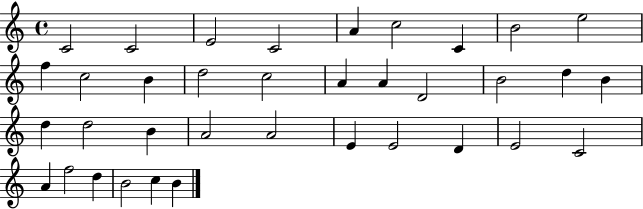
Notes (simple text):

C4/h C4/h E4/h C4/h A4/q C5/h C4/q B4/h E5/h F5/q C5/h B4/q D5/h C5/h A4/q A4/q D4/h B4/h D5/q B4/q D5/q D5/h B4/q A4/h A4/h E4/q E4/h D4/q E4/h C4/h A4/q F5/h D5/q B4/h C5/q B4/q